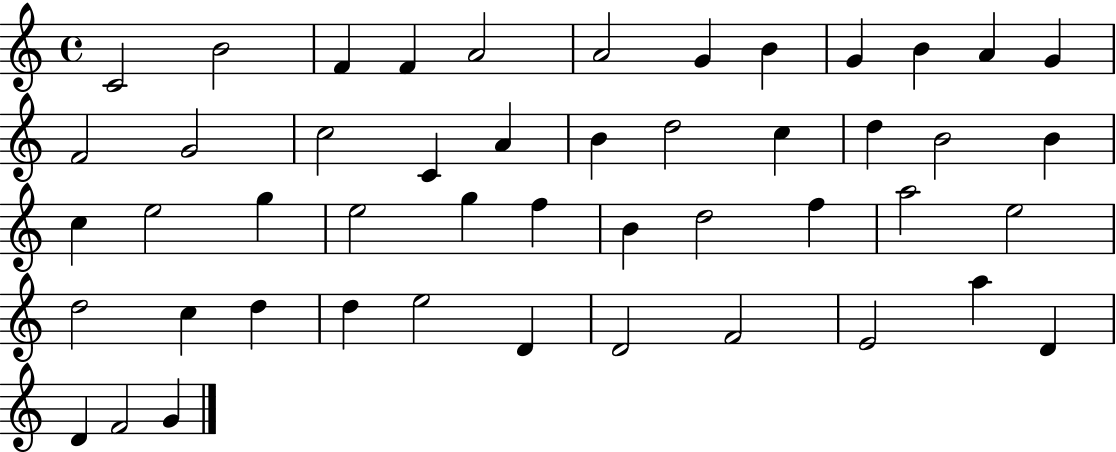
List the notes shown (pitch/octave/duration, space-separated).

C4/h B4/h F4/q F4/q A4/h A4/h G4/q B4/q G4/q B4/q A4/q G4/q F4/h G4/h C5/h C4/q A4/q B4/q D5/h C5/q D5/q B4/h B4/q C5/q E5/h G5/q E5/h G5/q F5/q B4/q D5/h F5/q A5/h E5/h D5/h C5/q D5/q D5/q E5/h D4/q D4/h F4/h E4/h A5/q D4/q D4/q F4/h G4/q